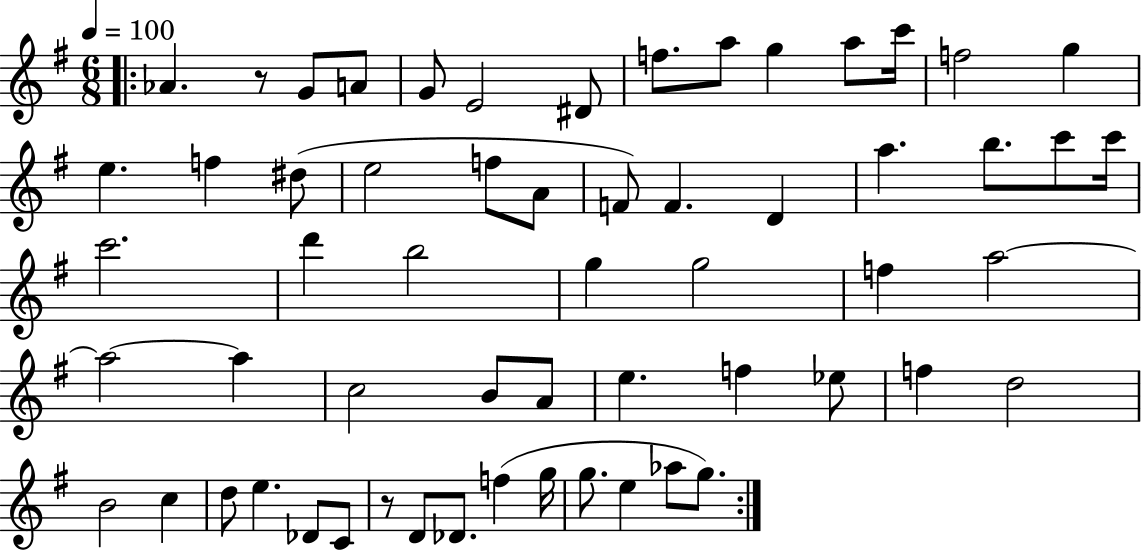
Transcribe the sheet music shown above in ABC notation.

X:1
T:
M:6/8
L:1/8
Q:1/4=100
K:G
|: _A3 z G =A | G E4 ^D | =f3/2 a g2 a c'/2 | =f4 g2 |
e3 =f2 (^d | e4 =f A | =F) =F3 D2 | a3 b3/2 c' c'/2 |
c'6 | d'2 b4 | g2 g4 | =f2 a4- |
a4- a2 | c4 B A | e3 =f2 _e | =f2 d4 |
B4 c2 | d e3 _D C | z D _D3/2 (=f2 g/2 | g3/2 e2 _a g3/2) :|